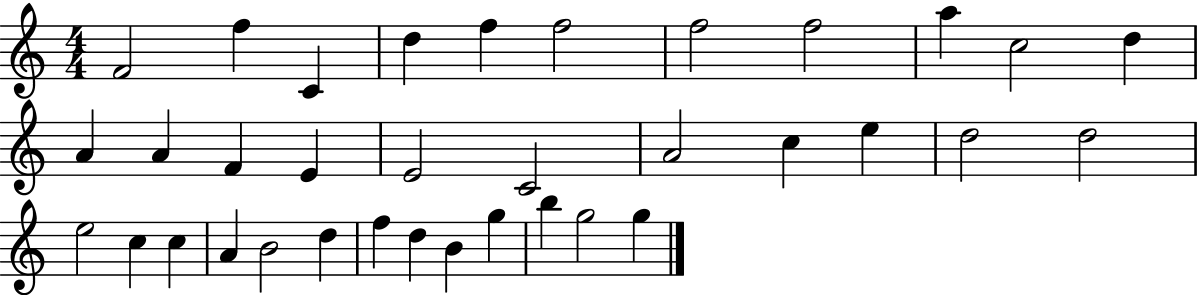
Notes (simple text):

F4/h F5/q C4/q D5/q F5/q F5/h F5/h F5/h A5/q C5/h D5/q A4/q A4/q F4/q E4/q E4/h C4/h A4/h C5/q E5/q D5/h D5/h E5/h C5/q C5/q A4/q B4/h D5/q F5/q D5/q B4/q G5/q B5/q G5/h G5/q